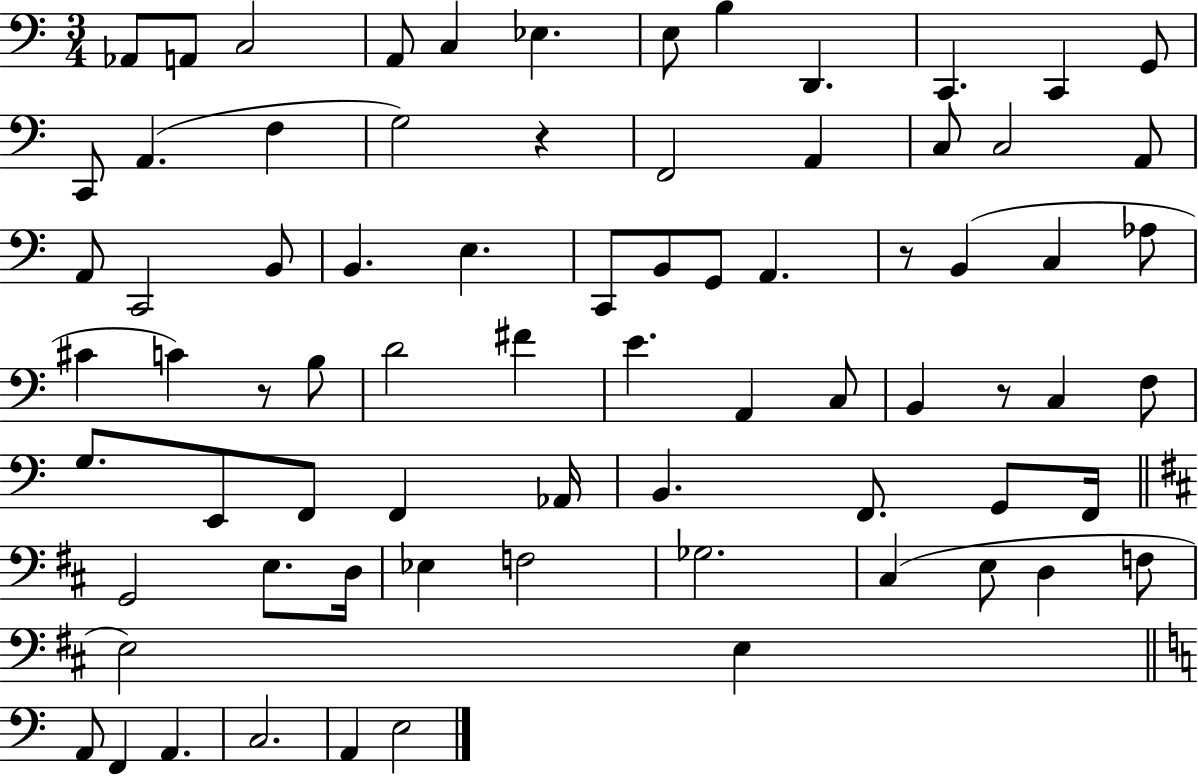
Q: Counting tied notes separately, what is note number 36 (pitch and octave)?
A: B3